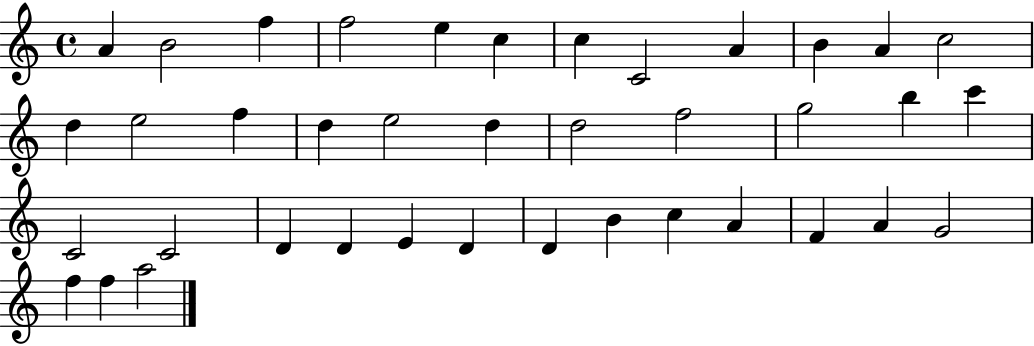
A4/q B4/h F5/q F5/h E5/q C5/q C5/q C4/h A4/q B4/q A4/q C5/h D5/q E5/h F5/q D5/q E5/h D5/q D5/h F5/h G5/h B5/q C6/q C4/h C4/h D4/q D4/q E4/q D4/q D4/q B4/q C5/q A4/q F4/q A4/q G4/h F5/q F5/q A5/h